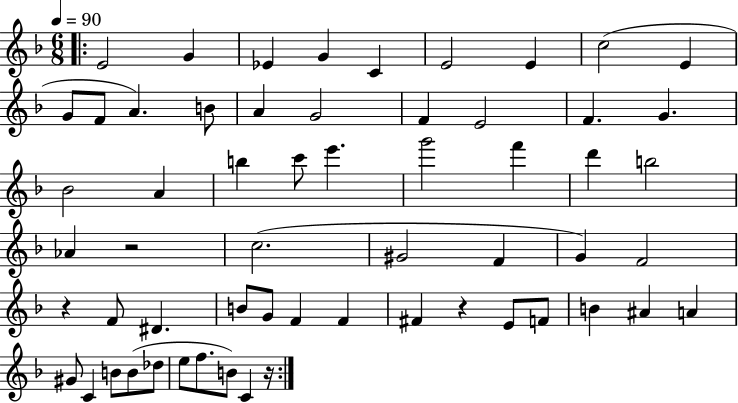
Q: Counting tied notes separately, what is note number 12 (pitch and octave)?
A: A4